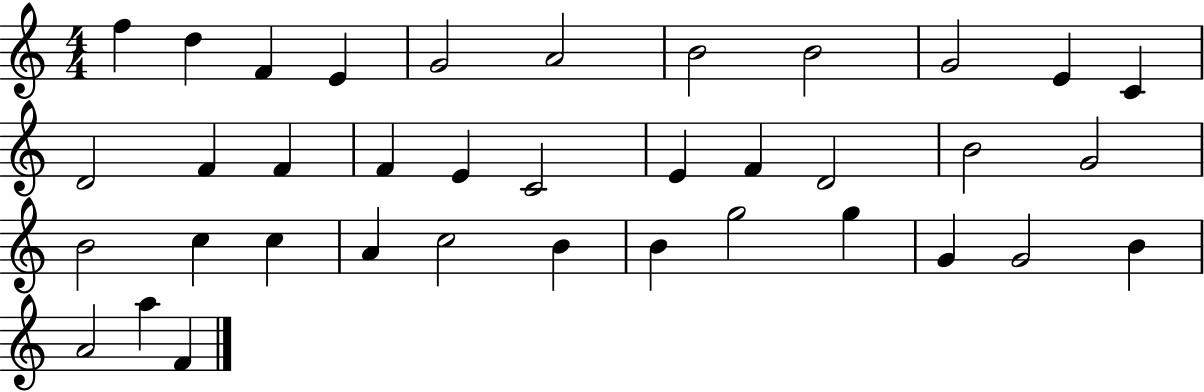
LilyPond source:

{
  \clef treble
  \numericTimeSignature
  \time 4/4
  \key c \major
  f''4 d''4 f'4 e'4 | g'2 a'2 | b'2 b'2 | g'2 e'4 c'4 | \break d'2 f'4 f'4 | f'4 e'4 c'2 | e'4 f'4 d'2 | b'2 g'2 | \break b'2 c''4 c''4 | a'4 c''2 b'4 | b'4 g''2 g''4 | g'4 g'2 b'4 | \break a'2 a''4 f'4 | \bar "|."
}